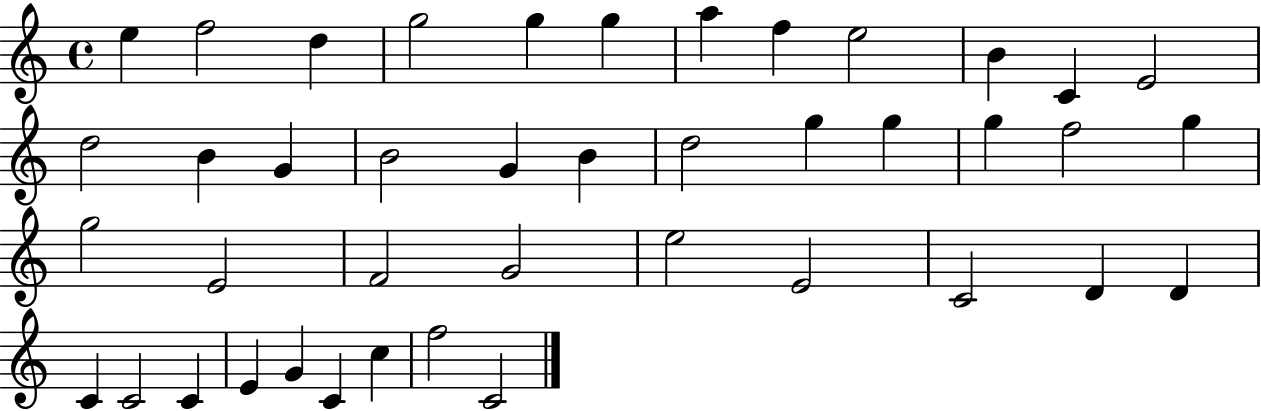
E5/q F5/h D5/q G5/h G5/q G5/q A5/q F5/q E5/h B4/q C4/q E4/h D5/h B4/q G4/q B4/h G4/q B4/q D5/h G5/q G5/q G5/q F5/h G5/q G5/h E4/h F4/h G4/h E5/h E4/h C4/h D4/q D4/q C4/q C4/h C4/q E4/q G4/q C4/q C5/q F5/h C4/h